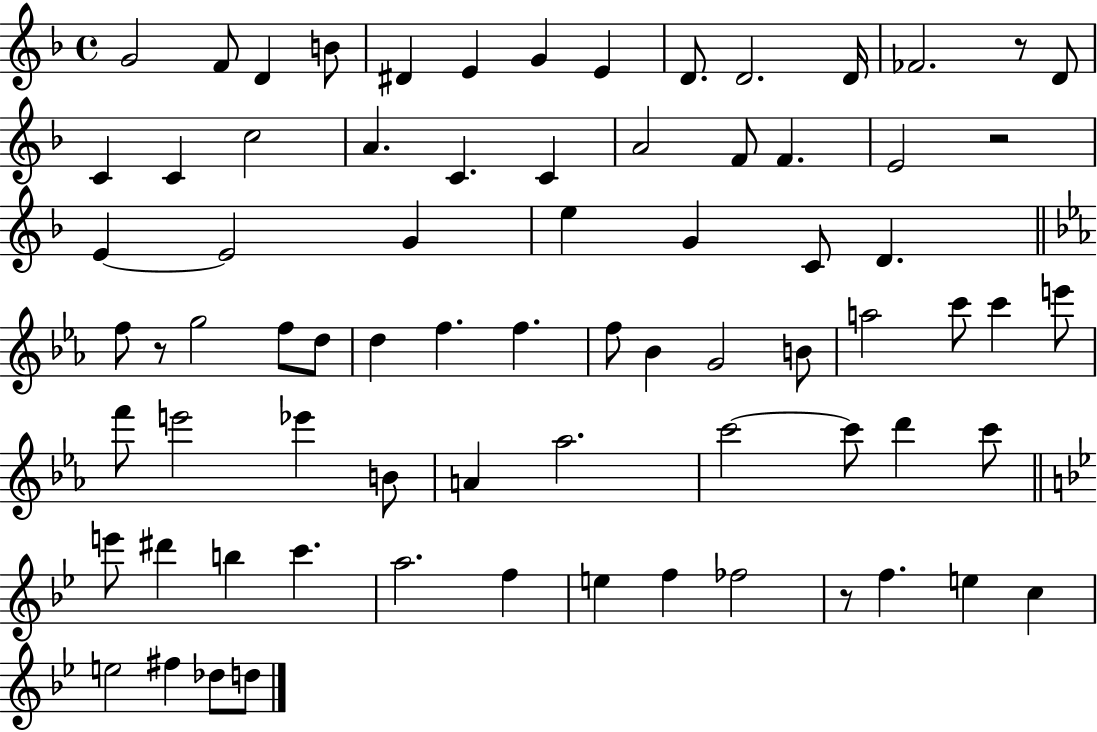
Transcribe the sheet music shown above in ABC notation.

X:1
T:
M:C
L:1/8
K:F
G4 F D2 =B | ^D2 E2 G2 E2 | D3/2 D6 D/2 | _F6 z D |
C2 C2 c4 | A3 C3 C2 | A4 F F3 | E4 z4 |
E2- E4 G2 | e2 G2 C D3 ||
K:Cm
f z g4 f d | d2 f3 f3 | f B2 G4 =B | =a4 c' c'2 =e' |
f' =e'4 _e'2 =B | =A2 _a6 | c'4- c' d'2 c' ||
K:Gm
=e' ^d'2 =b2 c'3 | a6 f2 | =e2 f2 _f4 | z f3 =e2 c2 |
=e4 ^f2 _d =d |]